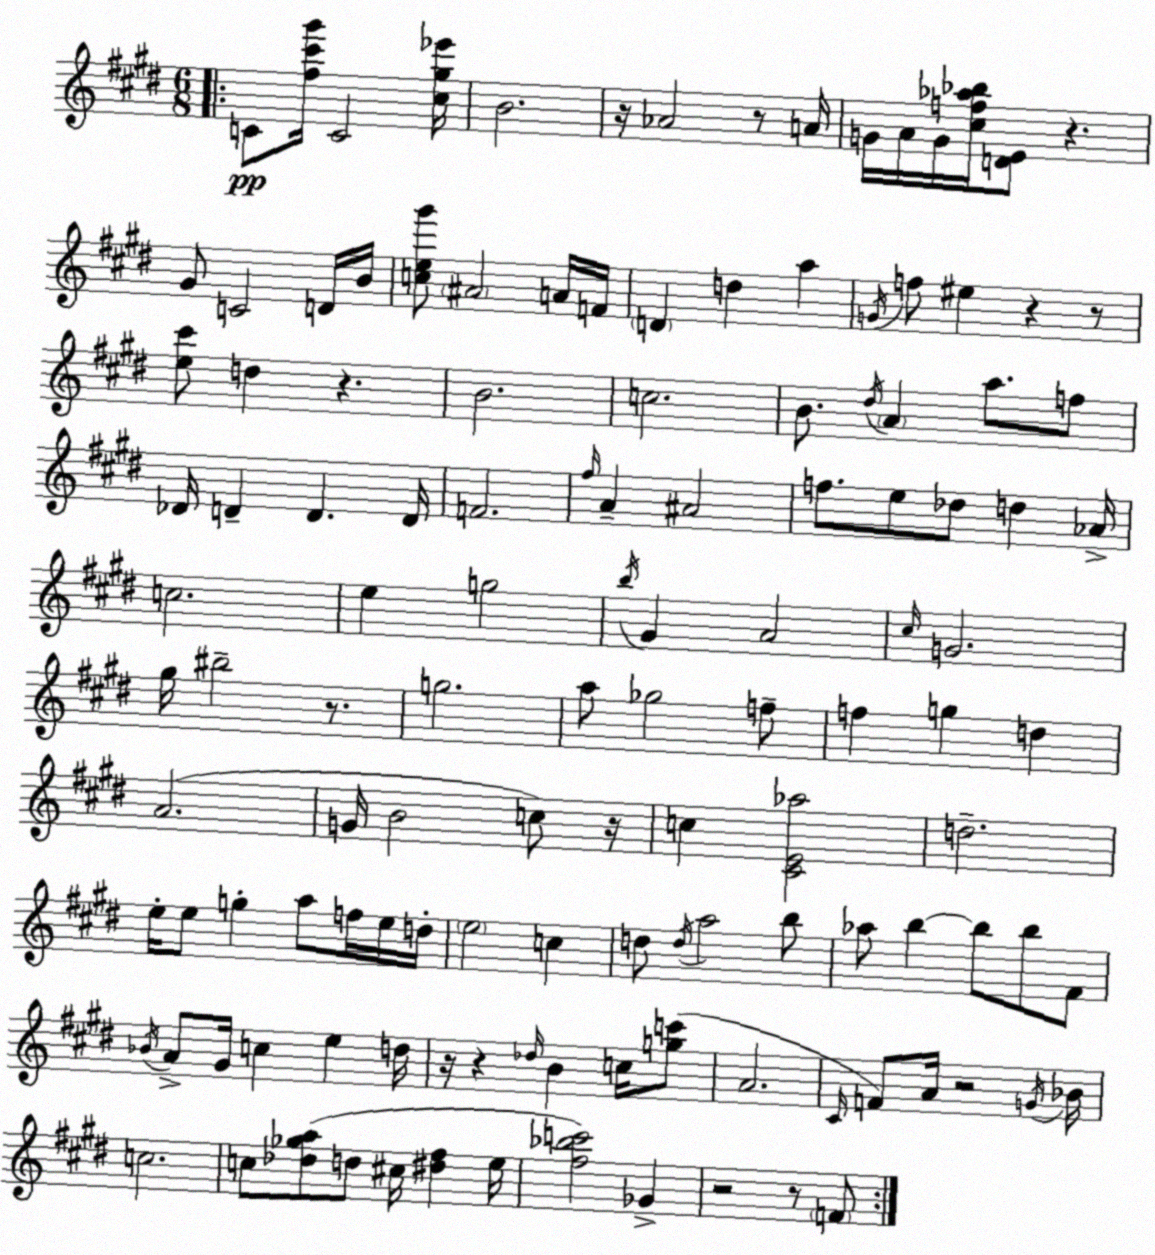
X:1
T:
M:6/8
L:1/8
K:E
|: !pp!=C [f^c'g']/2 =C4 [^cg_e']/2 | B6 | z/2 _A4 z =A/2 | =G/2 A/2 =G/2 [c=f_a_b]/2 [=DE] z3 |
G =C4 =D/2 B/2 | [=ceg'] ^A4 =A/2 =F/2 | =D2 =d2 a2 | {/=G/2} =f ^e2 z2 z |
[ec'] =d2 z3 | B6 | =c6 | B3/2 {/d/2} A2 a3/2 =f |
_D/2 !tenuto!=D2 =D3 =D/2 | =F6 | {f/2} !tenuto!A2 ^A4 | =f3/2 e _d =d2 !accent!_A/2 |
=c6 | e2 =g4 | {/b/2} G2 A4 | {c/2} =G6 |
g/2 !tenuto!^b4 z3/2 | =g6 | a _g4 !tenuto!=f | =f2 =g2 =d2 |
(A6 | =G/2 B4 =c) z/2 | =c2 [^CE_a]4 | !tenuto!=d6 |
.e/2 e .=g2 a =f/2 e/2 .=d/2 | e4 =c2 | =d {/=d/2} a4 b | _a b2- b b F |
{/_B/2} !accent!A G/2 =c2 e2 =d/2 | z/2 z2 {_d/2} B2 =c/2 ([=g=c'] | A6 | {C/2} =F) A/2 z4 {/=G/2} _B/2 |
=c6 | =c ([_d_ga] =d ^c/2 [^df]2 e/2 | [f_b=c']4) !accent!_G2 | z4 z =F :|